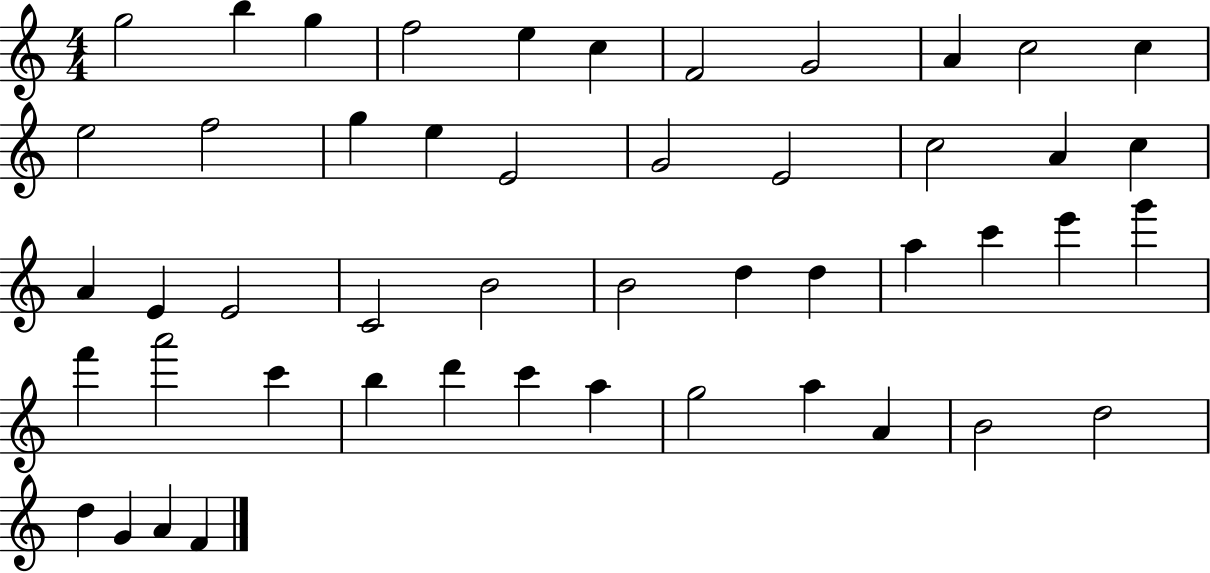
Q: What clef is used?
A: treble